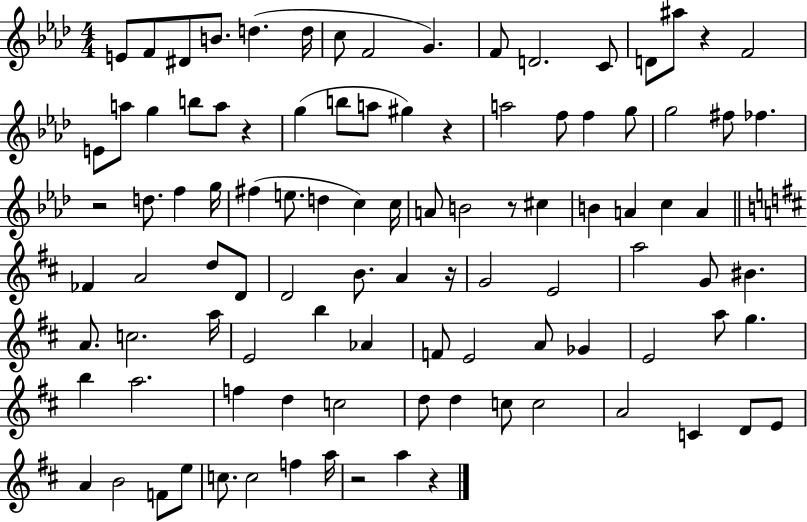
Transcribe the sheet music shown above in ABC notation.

X:1
T:
M:4/4
L:1/8
K:Ab
=E F ^D =B3/2 (=d3 =d/2 | c F4 G3) | F =D6 C | =D ^a z2 F4 |
=E =a g2 =b =a z2 | (g2 =b =a ^g2) z2 | =a4 f f2 g | g4 ^f _f3 |
z4 =d3/2 f2 g/2 | (^f2 =e3/2 =d2 c2) c/2 | =A =B4 z ^c2 | =B2 =A2 c2 =A2 ||
K:D
_F2 A4 d D | D4 B3/2 A2 z/2 | G4 E4 | a4 G ^B3 |
A3/2 =c6 a/2 | E4 b2 _A2 | =F E4 A _G2 | E4 a g3 |
b2 a6 | =f2 d2 =c4 | d d2 =c =c4 | A4 =C2 D E |
A2 B4 =F e | =c3/2 =c4 =f2 a/2 | z4 a2 z2 |]